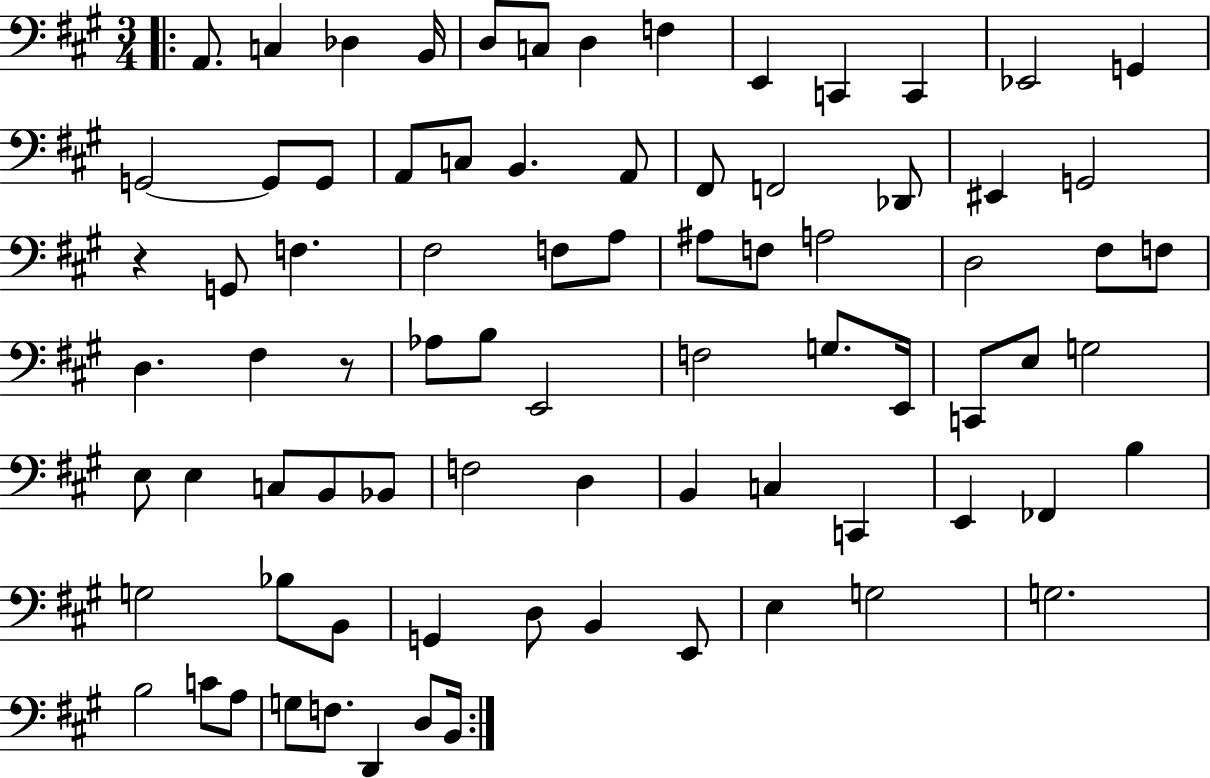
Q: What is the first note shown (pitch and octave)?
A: A2